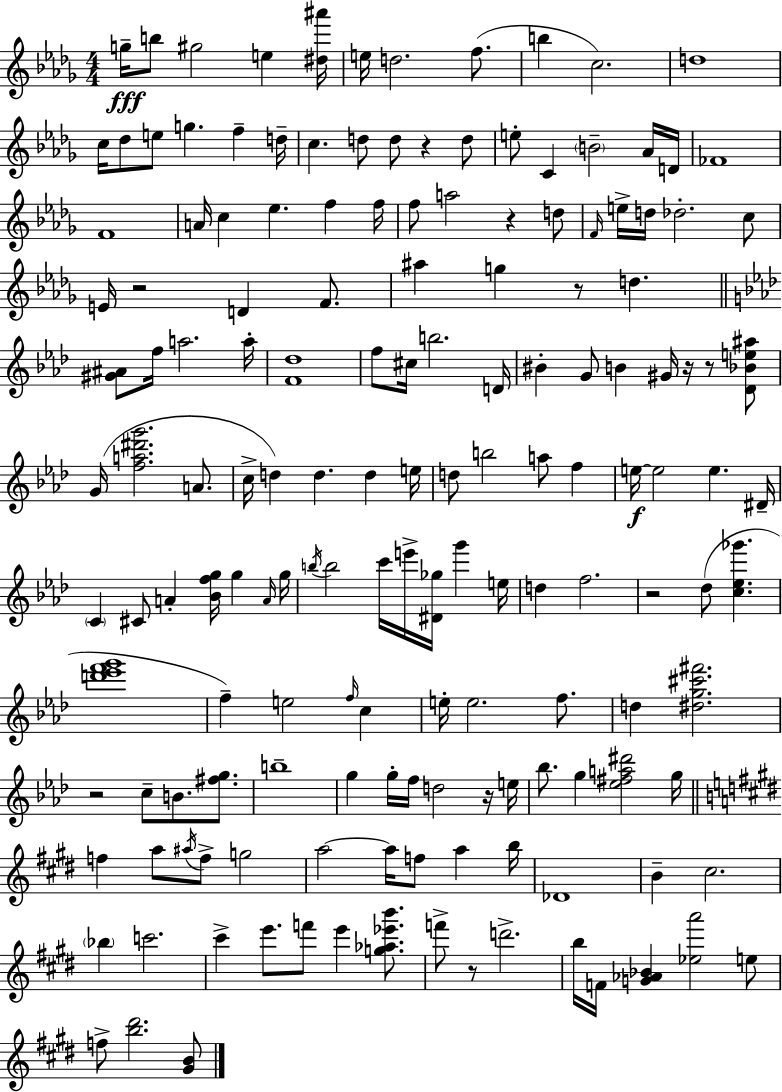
{
  \clef treble
  \numericTimeSignature
  \time 4/4
  \key bes \minor
  g''16--\fff b''8 gis''2 e''4 <dis'' ais'''>16 | e''16 d''2. f''8.( | b''4 c''2.) | d''1 | \break c''16 des''8 e''8 g''4. f''4-- d''16-- | c''4. d''8 d''8 r4 d''8 | e''8-. c'4 \parenthesize b'2-- aes'16 d'16 | fes'1 | \break f'1 | a'16 c''4 ees''4. f''4 f''16 | f''8 a''2 r4 d''8 | \grace { f'16 } e''16-> d''16 des''2.-. c''8 | \break e'16 r2 d'4 f'8. | ais''4 g''4 r8 d''4. | \bar "||" \break \key aes \major <gis' ais'>8 f''16 a''2. a''16-. | <f' des''>1 | f''8 cis''16 b''2. d'16 | bis'4-. g'8 b'4 gis'16 r16 r8 <des' bes' e'' ais''>8 | \break g'16( <f'' a'' dis''' g'''>2. a'8. | c''16-> d''4) d''4. d''4 e''16 | d''8 b''2 a''8 f''4 | e''16~\f e''2 e''4. dis'16-- | \break \parenthesize c'4 cis'8 a'4-. <bes' f'' g''>16 g''4 \grace { a'16 } g''16 | \acciaccatura { b''16 } b''2 c'''16 e'''16-> <dis' ges''>16 g'''4 e''16 | d''4 f''2. | r2 des''8( <c'' ees'' ges'''>4. | \break <d''' ees''' f''' g'''>1 | f''4--) e''2 \grace { f''16 } c''4 | e''16-. e''2. f''8. | d''4 <dis'' g'' cis''' fis'''>2. | \break r2 c''8-- b'8. <fis'' g''>8. | b''1-- | g''4 g''16-. f''16 d''2 r16 e''16 | bes''8. g''4 <ees'' fis'' a'' dis'''>2 g''16 | \break \bar "||" \break \key e \major f''4 a''8 \acciaccatura { ais''16 } f''8-> g''2 | a''2~ a''16 f''8 a''4 b''16 | des'1 | b'4-- cis''2. | \break \parenthesize bes''4 c'''2. | cis'''4-> e'''8. f'''8 e'''4 <g'' aes'' ees''' b'''>8. | f'''8-> r8 d'''2.-> | b''16 f'16 <g' aes' bes'>4 <ees'' a'''>2 e''8 | \break f''8-> <b'' dis'''>2. <gis' b'>8 | \bar "|."
}